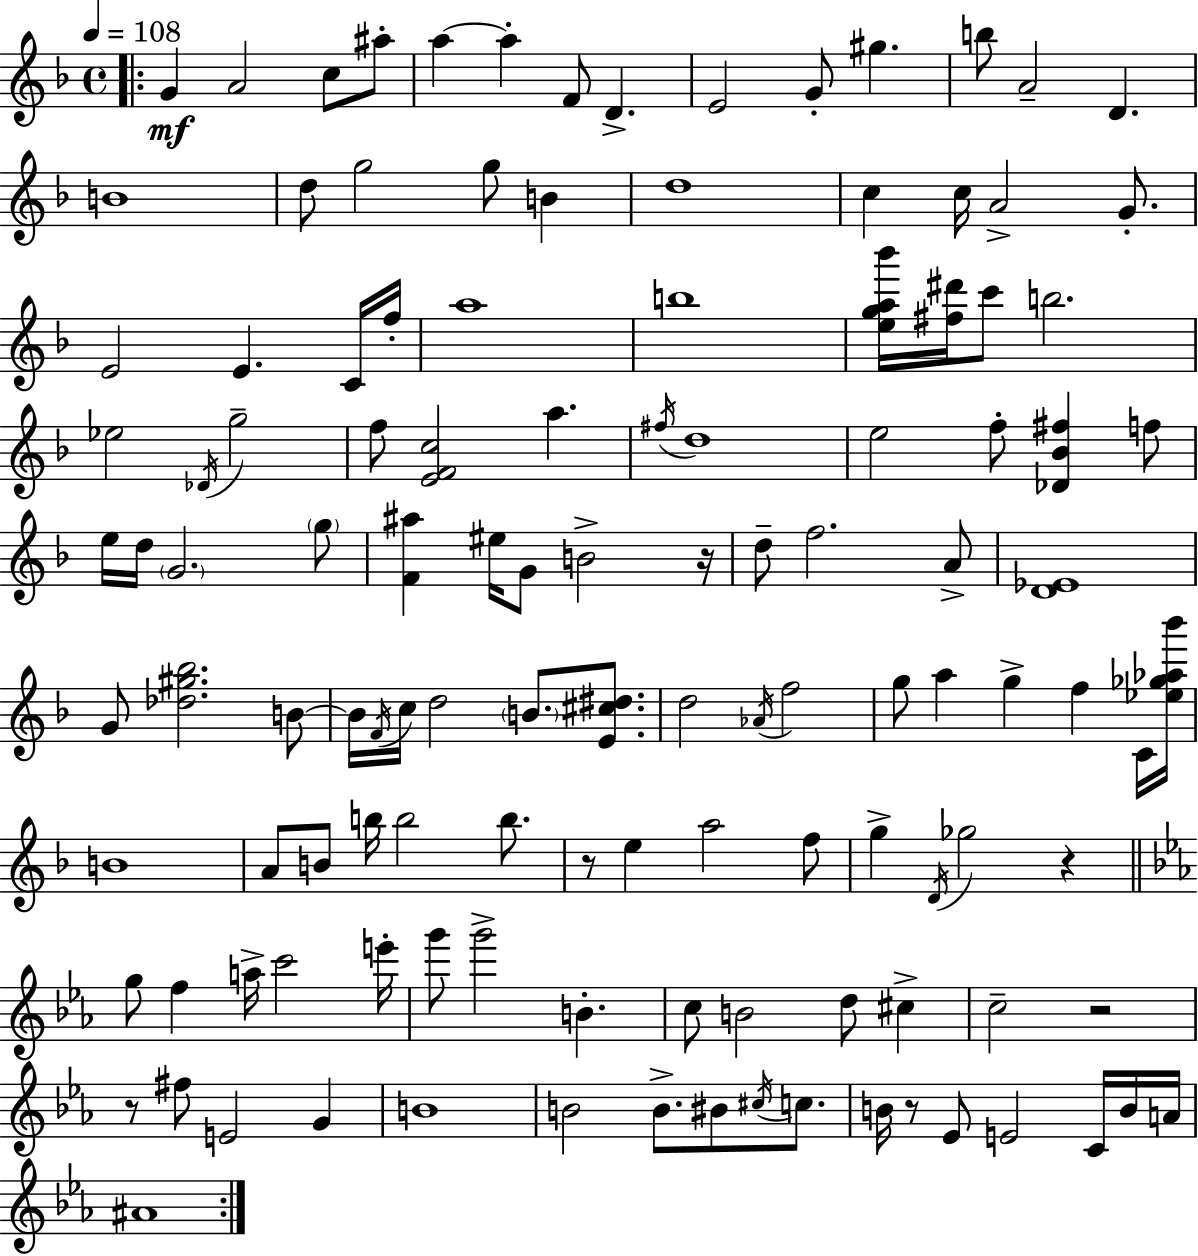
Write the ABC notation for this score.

X:1
T:
M:C
L:1/8
Q:1/4=108
K:F
|: !mf!G2 A4 c .^a | a2- .a2 F !accent!D3 | E4 .G ^g3 | =b !tenuto!A4 D3 |
=B8 | d g4 g =B2 | d8 | c2 c/2 !accent!A4 .G3/2 |
E4 E3 C/2 .f/2 | a8 | =b8 | [egab']/2 [^f^d']/2 c' =b6 |
_e4 {/_D/2} !tenuto!g4 | f [EFc]4 a3 | {/^f/2} d8 | e4 .f [_DB^f]2 =f |
e/2 d/2 G6 g | [F^a]2 ^e/2 G !accent!=B4 z/2 | !tenuto!d f6 !accent!A | [D_E]8 |
G [_d^gb]6 =B- | =B/2 {/F/2} c/2 d4 =B3/2 [E^c^d]3/2 | d4 {/_A/2} f4 | g a2 !accent!g2 f2 C/2 [_e_g_ab']/2 |
=B8 | A =B =b/2 =b4 =b3/2 | z e2 a4 f | !accent!g2 {/D/2} _g4 z2 ||
K:Eb
g f2 !accent!=a/2 c'4 .=e'/2 | g' !accent!g'4 .=B3 | c =B4 d !accent!^c2 | !tenuto!c4 z4 |
z ^f =E4 G2 | =B8 | =B4 !accent!=B3/2 ^B {/^c/2} =c3/2 | =B/2 z E =E4 C/2 =B/2 =A/2 |
^A8 :|